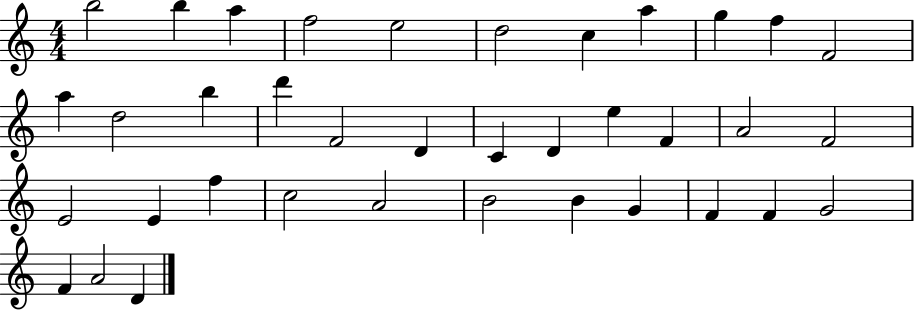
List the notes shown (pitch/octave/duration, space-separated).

B5/h B5/q A5/q F5/h E5/h D5/h C5/q A5/q G5/q F5/q F4/h A5/q D5/h B5/q D6/q F4/h D4/q C4/q D4/q E5/q F4/q A4/h F4/h E4/h E4/q F5/q C5/h A4/h B4/h B4/q G4/q F4/q F4/q G4/h F4/q A4/h D4/q